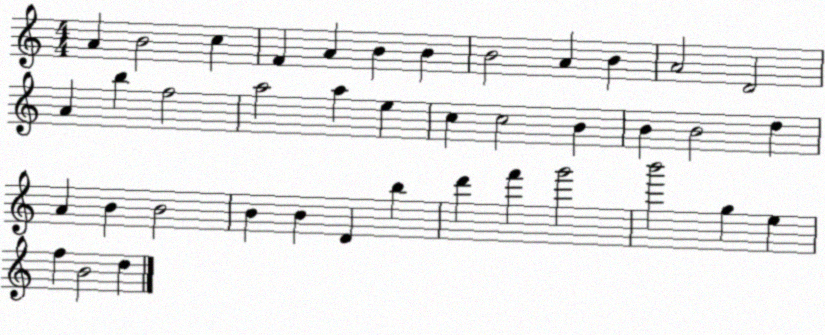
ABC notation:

X:1
T:
M:4/4
L:1/8
K:C
A2 B4 c2 | F2 A2 B2 B2 | B4 A2 B2 | A4 D4 |
A2 b2 f4 | a4 a2 e2 | c2 c4 B2 | B2 B4 d2 |
A2 B2 B4 | B2 B2 D2 b2 | d'2 f'2 g'4 | b'4 g2 e2 |
f2 B4 d2 |]